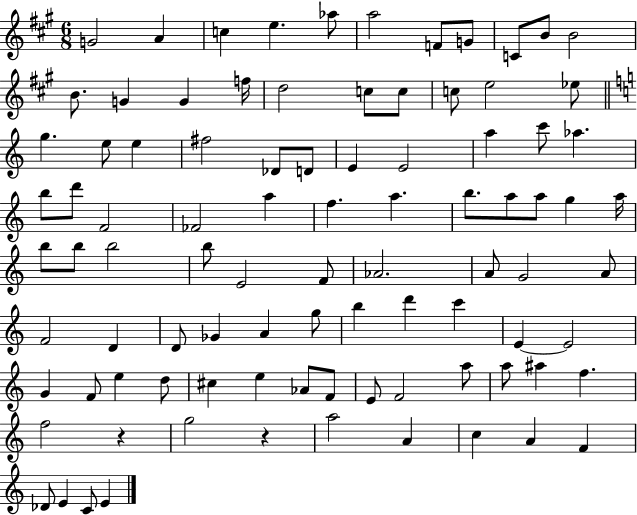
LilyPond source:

{
  \clef treble
  \numericTimeSignature
  \time 6/8
  \key a \major
  g'2 a'4 | c''4 e''4. aes''8 | a''2 f'8 g'8 | c'8 b'8 b'2 | \break b'8. g'4 g'4 f''16 | d''2 c''8 c''8 | c''8 e''2 ees''8 | \bar "||" \break \key c \major g''4. e''8 e''4 | fis''2 des'8 d'8 | e'4 e'2 | a''4 c'''8 aes''4. | \break b''8 d'''8 f'2 | fes'2 a''4 | f''4. a''4. | b''8. a''8 a''8 g''4 a''16 | \break b''8 b''8 b''2 | b''8 e'2 f'8 | aes'2. | a'8 g'2 a'8 | \break f'2 d'4 | d'8 ges'4 a'4 g''8 | b''4 d'''4 c'''4 | e'4~ e'2 | \break g'4 f'8 e''4 d''8 | cis''4 e''4 aes'8 f'8 | e'8 f'2 a''8 | a''8 ais''4 f''4. | \break f''2 r4 | g''2 r4 | a''2 a'4 | c''4 a'4 f'4 | \break des'8 e'4 c'8 e'4 | \bar "|."
}